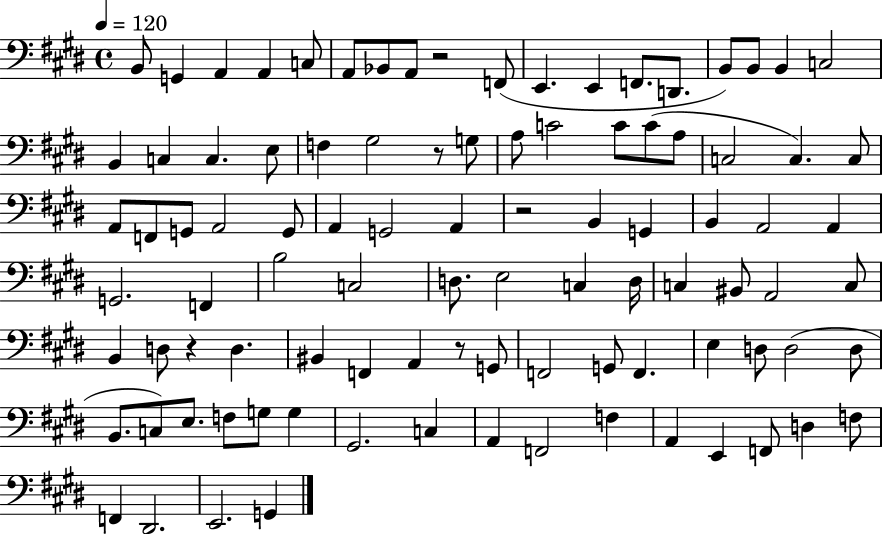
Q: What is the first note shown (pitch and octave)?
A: B2